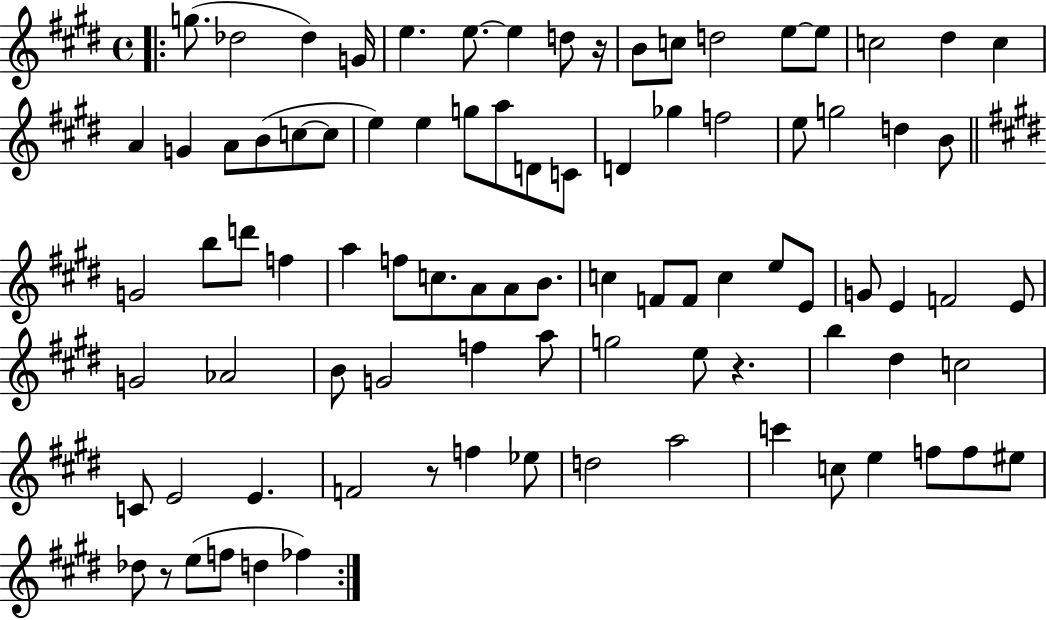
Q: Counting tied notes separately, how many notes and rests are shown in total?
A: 89